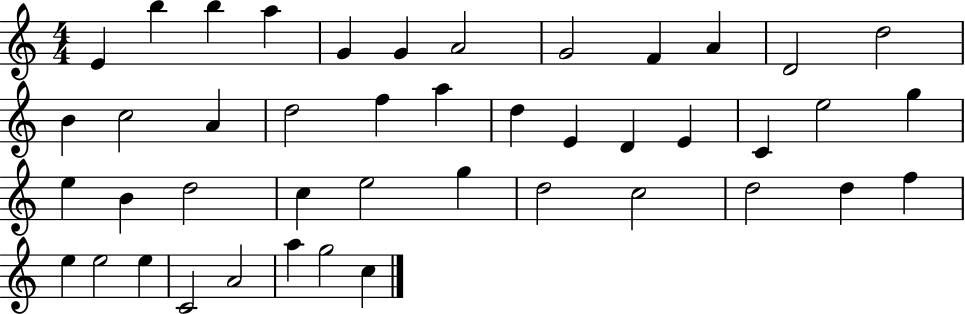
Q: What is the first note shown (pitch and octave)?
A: E4